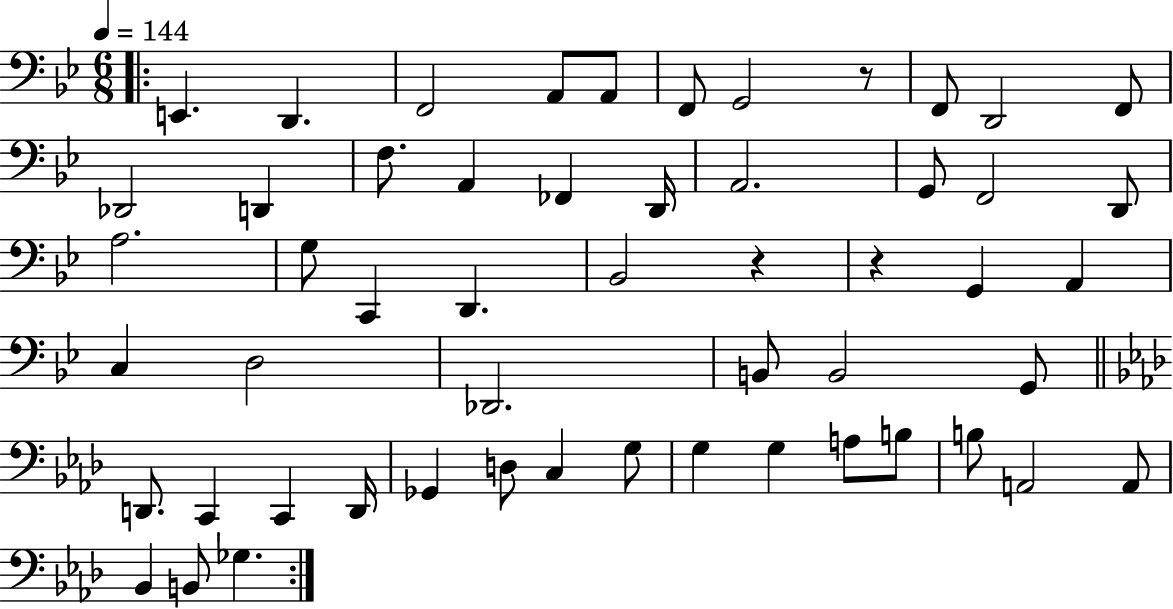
X:1
T:
M:6/8
L:1/8
Q:1/4=144
K:Bb clef=bass
|: =E,,3 D,,3 | F,,4 A,, A,, | F,, G,,4 z | F,, D,,4 F,, |
_D,,4 =D,,2 | F,3/2 A,,2 _F,,2 D,,/2 | A,,6 | G,, F,,4 D,, |
A,6 | G, C,,2 D,,3 | B,,4 z2 | z2 G,,2 A,,2 |
C,2 D,4 | _D,,6 | =B,, =B,,4 G,, ||
K:Ab clef=bass
=D,,3/2 C,,2 C,,2 =D,,/2 | _G,,2 =D, C,2 =G, | G,2 G,2 =A, =B, | =B, =A,,4 =A,, |
B,,2 =B,, _G,3 :|